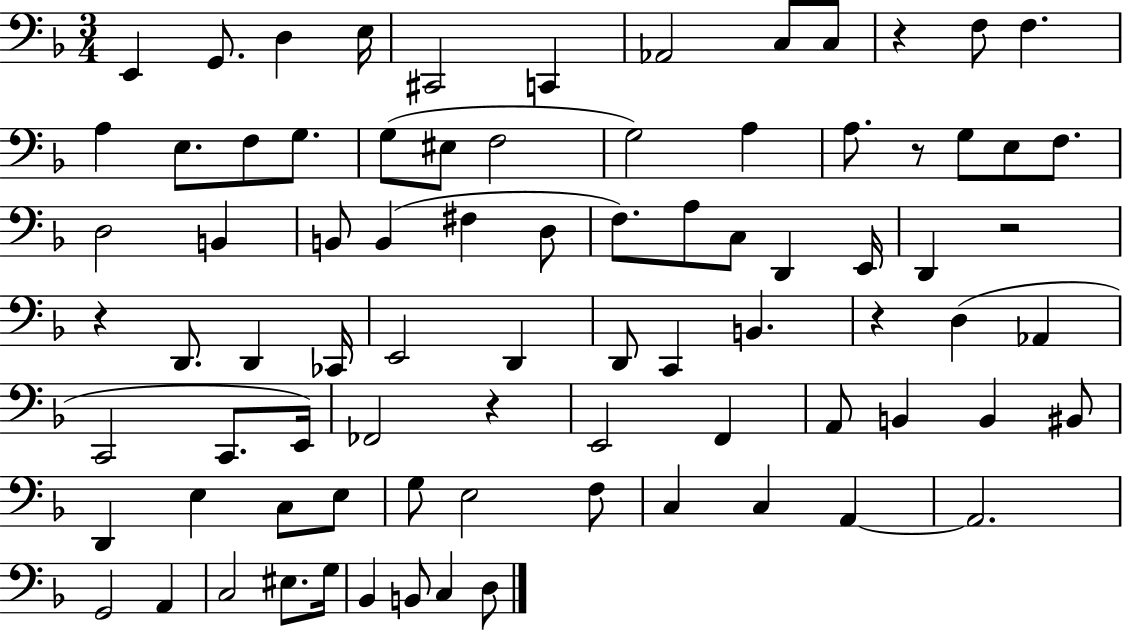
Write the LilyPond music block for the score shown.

{
  \clef bass
  \numericTimeSignature
  \time 3/4
  \key f \major
  e,4 g,8. d4 e16 | cis,2 c,4 | aes,2 c8 c8 | r4 f8 f4. | \break a4 e8. f8 g8. | g8( eis8 f2 | g2) a4 | a8. r8 g8 e8 f8. | \break d2 b,4 | b,8 b,4( fis4 d8 | f8.) a8 c8 d,4 e,16 | d,4 r2 | \break r4 d,8. d,4 ces,16 | e,2 d,4 | d,8 c,4 b,4. | r4 d4( aes,4 | \break c,2 c,8. e,16) | fes,2 r4 | e,2 f,4 | a,8 b,4 b,4 bis,8 | \break d,4 e4 c8 e8 | g8 e2 f8 | c4 c4 a,4~ | a,2. | \break g,2 a,4 | c2 eis8. g16 | bes,4 b,8 c4 d8 | \bar "|."
}